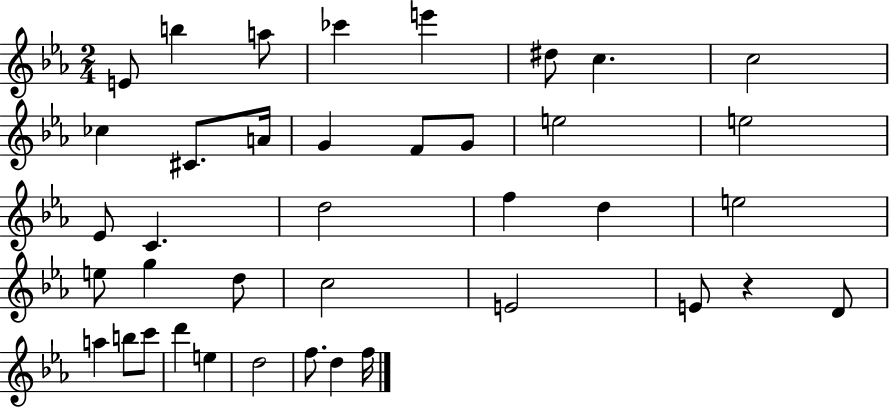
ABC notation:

X:1
T:
M:2/4
L:1/8
K:Eb
=E =b2 =a | _c'2 =e'2 | ^d c3 | c4 |
_c2 ^C3/2 =A/2 | G2 F G | =e4 | =e4 |
E C3 | d4 | f2 d2 | =e4 |
=e g2 d | c4 | =E4 | =E z2 D |
=a2 =b c' | d'2 =e2 | d4 | f3/2 d2 f/2 |]